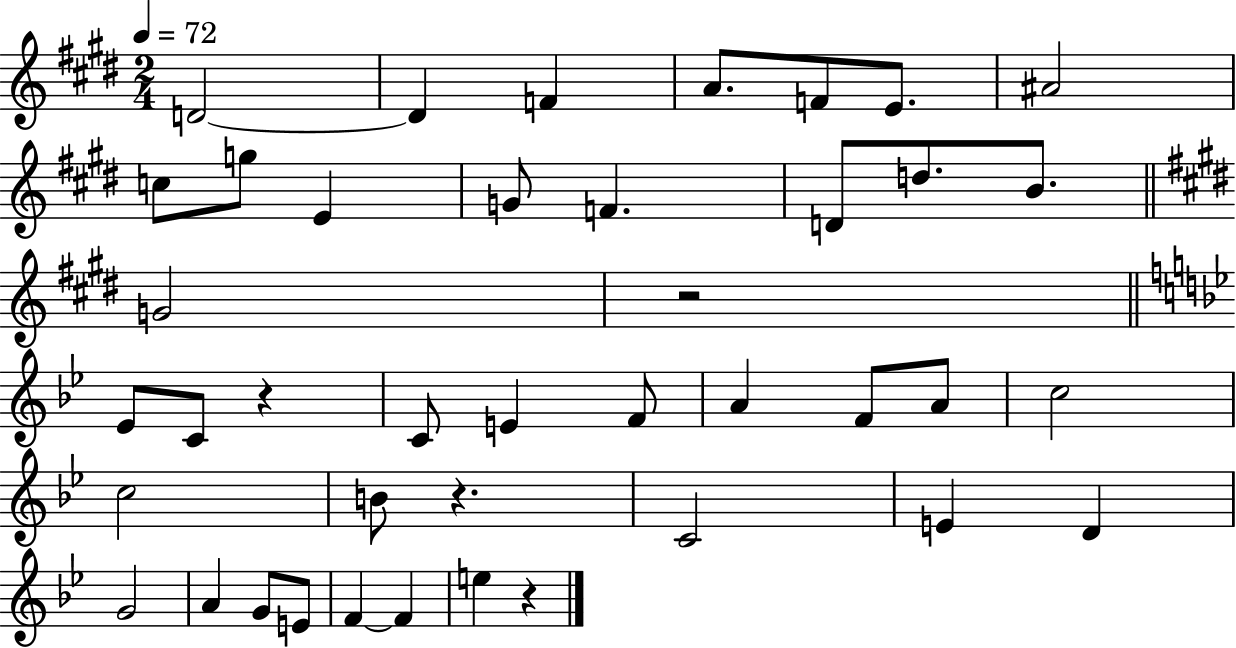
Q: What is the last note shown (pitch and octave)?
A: E5